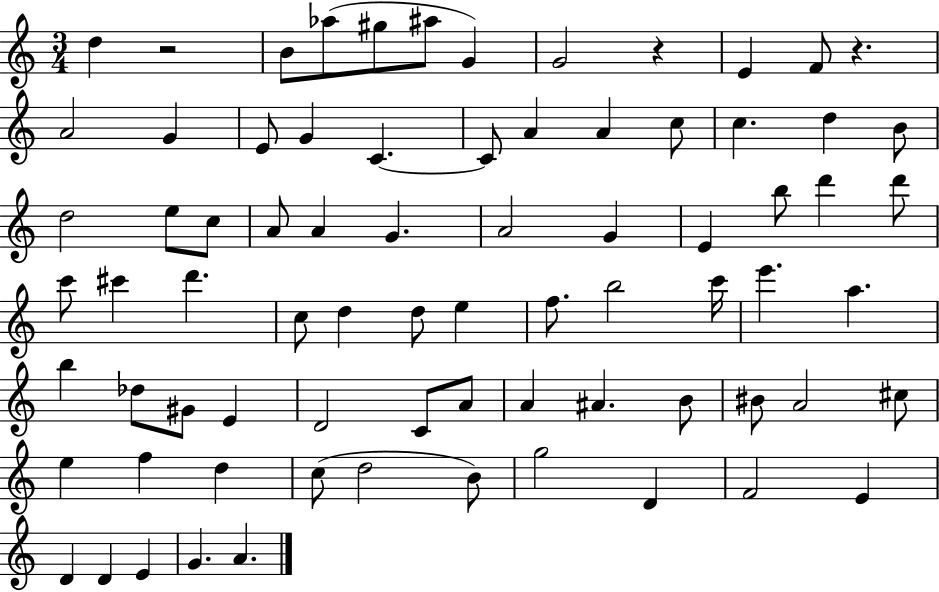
X:1
T:
M:3/4
L:1/8
K:C
d2 z4 | B (_a ^g ^a =G2) | G4 z2 | E2 F z3 |
A4 G2 | E G2 C3- | C A2 A2 c | c3 d2 B |
d4 e c | A A2 G3 | A4 G2 | E2 b d'2 d' |
c' ^c'2 d'3 | c d2 d e2 | f3/2 b4 c'/2 | e'3 a3 |
b2 _d ^G E2 | D4 C A | A2 ^A3 B | ^B A4 ^c |
e2 f2 d2 | (c d4 B) | g4 D2 | F4 E2 |
D2 D2 E2 | G3 A3 |]